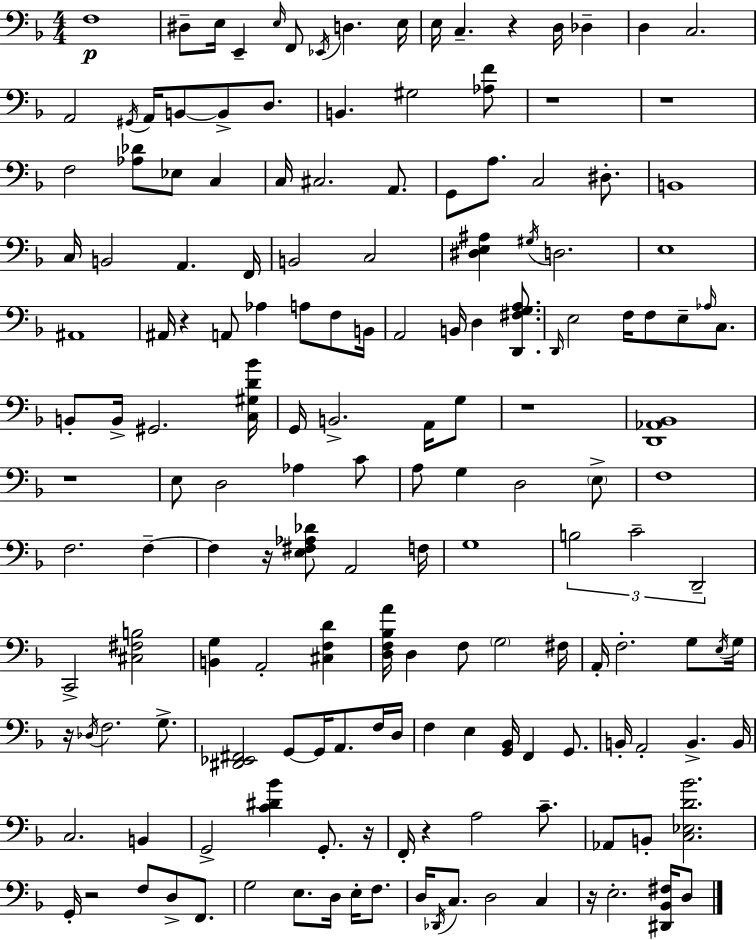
{
  \clef bass
  \numericTimeSignature
  \time 4/4
  \key f \major
  f1\p | dis8-- e16 e,4-- \grace { e16 } f,8 \acciaccatura { ees,16 } d4. e16 | e16 c4.-- r4 d16 des4-- | d4 c2. | \break a,2 \acciaccatura { gis,16 } a,16 b,8~ b,8-> d8. | b,4. gis2 <aes f'>8 | r1 | r1 | \break f2 <aes des'>8 ees8 c4 | c16 cis2. a,8. | g,8 a8. c2 dis8.-. | b,1 | \break c16 b,2 a,4. f,16 | b,2 c2 | <dis e ais>4 \acciaccatura { gis16 } d2. | e1 | \break ais,1 | ais,16 r4 a,8 aes4 a8 f8 b,16 | a,2 b,16 d4 <d, fis g a>8. | \grace { d,16 } e2 f16 f8 e8-- \grace { aes16 } c8. | \break b,8-. b,16-> gis,2. <c gis d' bes'>16 | g,16 b,2.-> a,16 g8 | r1 | <d, aes, bes,>1 | \break r1 | e8 d2 aes4 c'8 | a8 g4 d2 \parenthesize e8-> | f1 | \break f2. f4--~ | f4 r16 <e fis aes des'>8 a,2 f16 | g1 | \tuplet 3/2 { b2 c'2-- d,2-- } | \break c,2-> <cis fis b>2 | <b, g>4 a,2-. <cis f d'>4 | <d f bes a'>16 d4 f8 \parenthesize g2 fis16 | a,16-. f2.-. g8 \acciaccatura { e16 } g16 | \break r16 \acciaccatura { des16 } f2. g8.-> | <dis, ees, fis,>2 g,8~ g,16 a,8. f16 d16 | f4 e4 <g, bes,>16 f,4 g,8. | b,16-. a,2-. b,4.-> b,16 | \break c2. b,4 | g,2-> <c' dis' bes'>4 g,8.-. r16 | f,16-. r4 a2 c'8.-- | aes,8 b,8-. <c ees d' bes'>2. | \break g,16-. r2 f8 d8-> f,8. | g2 e8. d16 e16-. f8. | d16 \acciaccatura { des,16 } c8. d2 c4 | r16 e2.-. <dis, bes, fis>16 d8 | \break \bar "|."
}